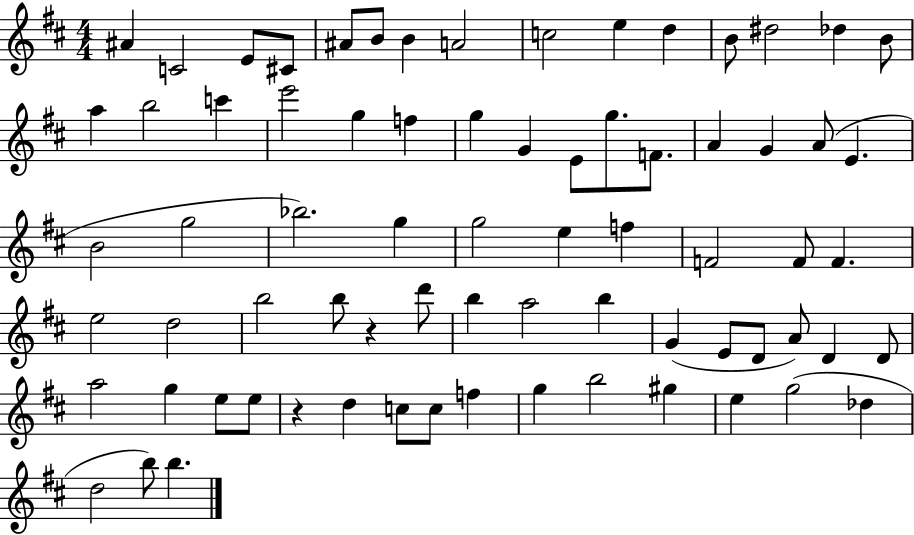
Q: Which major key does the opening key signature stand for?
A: D major